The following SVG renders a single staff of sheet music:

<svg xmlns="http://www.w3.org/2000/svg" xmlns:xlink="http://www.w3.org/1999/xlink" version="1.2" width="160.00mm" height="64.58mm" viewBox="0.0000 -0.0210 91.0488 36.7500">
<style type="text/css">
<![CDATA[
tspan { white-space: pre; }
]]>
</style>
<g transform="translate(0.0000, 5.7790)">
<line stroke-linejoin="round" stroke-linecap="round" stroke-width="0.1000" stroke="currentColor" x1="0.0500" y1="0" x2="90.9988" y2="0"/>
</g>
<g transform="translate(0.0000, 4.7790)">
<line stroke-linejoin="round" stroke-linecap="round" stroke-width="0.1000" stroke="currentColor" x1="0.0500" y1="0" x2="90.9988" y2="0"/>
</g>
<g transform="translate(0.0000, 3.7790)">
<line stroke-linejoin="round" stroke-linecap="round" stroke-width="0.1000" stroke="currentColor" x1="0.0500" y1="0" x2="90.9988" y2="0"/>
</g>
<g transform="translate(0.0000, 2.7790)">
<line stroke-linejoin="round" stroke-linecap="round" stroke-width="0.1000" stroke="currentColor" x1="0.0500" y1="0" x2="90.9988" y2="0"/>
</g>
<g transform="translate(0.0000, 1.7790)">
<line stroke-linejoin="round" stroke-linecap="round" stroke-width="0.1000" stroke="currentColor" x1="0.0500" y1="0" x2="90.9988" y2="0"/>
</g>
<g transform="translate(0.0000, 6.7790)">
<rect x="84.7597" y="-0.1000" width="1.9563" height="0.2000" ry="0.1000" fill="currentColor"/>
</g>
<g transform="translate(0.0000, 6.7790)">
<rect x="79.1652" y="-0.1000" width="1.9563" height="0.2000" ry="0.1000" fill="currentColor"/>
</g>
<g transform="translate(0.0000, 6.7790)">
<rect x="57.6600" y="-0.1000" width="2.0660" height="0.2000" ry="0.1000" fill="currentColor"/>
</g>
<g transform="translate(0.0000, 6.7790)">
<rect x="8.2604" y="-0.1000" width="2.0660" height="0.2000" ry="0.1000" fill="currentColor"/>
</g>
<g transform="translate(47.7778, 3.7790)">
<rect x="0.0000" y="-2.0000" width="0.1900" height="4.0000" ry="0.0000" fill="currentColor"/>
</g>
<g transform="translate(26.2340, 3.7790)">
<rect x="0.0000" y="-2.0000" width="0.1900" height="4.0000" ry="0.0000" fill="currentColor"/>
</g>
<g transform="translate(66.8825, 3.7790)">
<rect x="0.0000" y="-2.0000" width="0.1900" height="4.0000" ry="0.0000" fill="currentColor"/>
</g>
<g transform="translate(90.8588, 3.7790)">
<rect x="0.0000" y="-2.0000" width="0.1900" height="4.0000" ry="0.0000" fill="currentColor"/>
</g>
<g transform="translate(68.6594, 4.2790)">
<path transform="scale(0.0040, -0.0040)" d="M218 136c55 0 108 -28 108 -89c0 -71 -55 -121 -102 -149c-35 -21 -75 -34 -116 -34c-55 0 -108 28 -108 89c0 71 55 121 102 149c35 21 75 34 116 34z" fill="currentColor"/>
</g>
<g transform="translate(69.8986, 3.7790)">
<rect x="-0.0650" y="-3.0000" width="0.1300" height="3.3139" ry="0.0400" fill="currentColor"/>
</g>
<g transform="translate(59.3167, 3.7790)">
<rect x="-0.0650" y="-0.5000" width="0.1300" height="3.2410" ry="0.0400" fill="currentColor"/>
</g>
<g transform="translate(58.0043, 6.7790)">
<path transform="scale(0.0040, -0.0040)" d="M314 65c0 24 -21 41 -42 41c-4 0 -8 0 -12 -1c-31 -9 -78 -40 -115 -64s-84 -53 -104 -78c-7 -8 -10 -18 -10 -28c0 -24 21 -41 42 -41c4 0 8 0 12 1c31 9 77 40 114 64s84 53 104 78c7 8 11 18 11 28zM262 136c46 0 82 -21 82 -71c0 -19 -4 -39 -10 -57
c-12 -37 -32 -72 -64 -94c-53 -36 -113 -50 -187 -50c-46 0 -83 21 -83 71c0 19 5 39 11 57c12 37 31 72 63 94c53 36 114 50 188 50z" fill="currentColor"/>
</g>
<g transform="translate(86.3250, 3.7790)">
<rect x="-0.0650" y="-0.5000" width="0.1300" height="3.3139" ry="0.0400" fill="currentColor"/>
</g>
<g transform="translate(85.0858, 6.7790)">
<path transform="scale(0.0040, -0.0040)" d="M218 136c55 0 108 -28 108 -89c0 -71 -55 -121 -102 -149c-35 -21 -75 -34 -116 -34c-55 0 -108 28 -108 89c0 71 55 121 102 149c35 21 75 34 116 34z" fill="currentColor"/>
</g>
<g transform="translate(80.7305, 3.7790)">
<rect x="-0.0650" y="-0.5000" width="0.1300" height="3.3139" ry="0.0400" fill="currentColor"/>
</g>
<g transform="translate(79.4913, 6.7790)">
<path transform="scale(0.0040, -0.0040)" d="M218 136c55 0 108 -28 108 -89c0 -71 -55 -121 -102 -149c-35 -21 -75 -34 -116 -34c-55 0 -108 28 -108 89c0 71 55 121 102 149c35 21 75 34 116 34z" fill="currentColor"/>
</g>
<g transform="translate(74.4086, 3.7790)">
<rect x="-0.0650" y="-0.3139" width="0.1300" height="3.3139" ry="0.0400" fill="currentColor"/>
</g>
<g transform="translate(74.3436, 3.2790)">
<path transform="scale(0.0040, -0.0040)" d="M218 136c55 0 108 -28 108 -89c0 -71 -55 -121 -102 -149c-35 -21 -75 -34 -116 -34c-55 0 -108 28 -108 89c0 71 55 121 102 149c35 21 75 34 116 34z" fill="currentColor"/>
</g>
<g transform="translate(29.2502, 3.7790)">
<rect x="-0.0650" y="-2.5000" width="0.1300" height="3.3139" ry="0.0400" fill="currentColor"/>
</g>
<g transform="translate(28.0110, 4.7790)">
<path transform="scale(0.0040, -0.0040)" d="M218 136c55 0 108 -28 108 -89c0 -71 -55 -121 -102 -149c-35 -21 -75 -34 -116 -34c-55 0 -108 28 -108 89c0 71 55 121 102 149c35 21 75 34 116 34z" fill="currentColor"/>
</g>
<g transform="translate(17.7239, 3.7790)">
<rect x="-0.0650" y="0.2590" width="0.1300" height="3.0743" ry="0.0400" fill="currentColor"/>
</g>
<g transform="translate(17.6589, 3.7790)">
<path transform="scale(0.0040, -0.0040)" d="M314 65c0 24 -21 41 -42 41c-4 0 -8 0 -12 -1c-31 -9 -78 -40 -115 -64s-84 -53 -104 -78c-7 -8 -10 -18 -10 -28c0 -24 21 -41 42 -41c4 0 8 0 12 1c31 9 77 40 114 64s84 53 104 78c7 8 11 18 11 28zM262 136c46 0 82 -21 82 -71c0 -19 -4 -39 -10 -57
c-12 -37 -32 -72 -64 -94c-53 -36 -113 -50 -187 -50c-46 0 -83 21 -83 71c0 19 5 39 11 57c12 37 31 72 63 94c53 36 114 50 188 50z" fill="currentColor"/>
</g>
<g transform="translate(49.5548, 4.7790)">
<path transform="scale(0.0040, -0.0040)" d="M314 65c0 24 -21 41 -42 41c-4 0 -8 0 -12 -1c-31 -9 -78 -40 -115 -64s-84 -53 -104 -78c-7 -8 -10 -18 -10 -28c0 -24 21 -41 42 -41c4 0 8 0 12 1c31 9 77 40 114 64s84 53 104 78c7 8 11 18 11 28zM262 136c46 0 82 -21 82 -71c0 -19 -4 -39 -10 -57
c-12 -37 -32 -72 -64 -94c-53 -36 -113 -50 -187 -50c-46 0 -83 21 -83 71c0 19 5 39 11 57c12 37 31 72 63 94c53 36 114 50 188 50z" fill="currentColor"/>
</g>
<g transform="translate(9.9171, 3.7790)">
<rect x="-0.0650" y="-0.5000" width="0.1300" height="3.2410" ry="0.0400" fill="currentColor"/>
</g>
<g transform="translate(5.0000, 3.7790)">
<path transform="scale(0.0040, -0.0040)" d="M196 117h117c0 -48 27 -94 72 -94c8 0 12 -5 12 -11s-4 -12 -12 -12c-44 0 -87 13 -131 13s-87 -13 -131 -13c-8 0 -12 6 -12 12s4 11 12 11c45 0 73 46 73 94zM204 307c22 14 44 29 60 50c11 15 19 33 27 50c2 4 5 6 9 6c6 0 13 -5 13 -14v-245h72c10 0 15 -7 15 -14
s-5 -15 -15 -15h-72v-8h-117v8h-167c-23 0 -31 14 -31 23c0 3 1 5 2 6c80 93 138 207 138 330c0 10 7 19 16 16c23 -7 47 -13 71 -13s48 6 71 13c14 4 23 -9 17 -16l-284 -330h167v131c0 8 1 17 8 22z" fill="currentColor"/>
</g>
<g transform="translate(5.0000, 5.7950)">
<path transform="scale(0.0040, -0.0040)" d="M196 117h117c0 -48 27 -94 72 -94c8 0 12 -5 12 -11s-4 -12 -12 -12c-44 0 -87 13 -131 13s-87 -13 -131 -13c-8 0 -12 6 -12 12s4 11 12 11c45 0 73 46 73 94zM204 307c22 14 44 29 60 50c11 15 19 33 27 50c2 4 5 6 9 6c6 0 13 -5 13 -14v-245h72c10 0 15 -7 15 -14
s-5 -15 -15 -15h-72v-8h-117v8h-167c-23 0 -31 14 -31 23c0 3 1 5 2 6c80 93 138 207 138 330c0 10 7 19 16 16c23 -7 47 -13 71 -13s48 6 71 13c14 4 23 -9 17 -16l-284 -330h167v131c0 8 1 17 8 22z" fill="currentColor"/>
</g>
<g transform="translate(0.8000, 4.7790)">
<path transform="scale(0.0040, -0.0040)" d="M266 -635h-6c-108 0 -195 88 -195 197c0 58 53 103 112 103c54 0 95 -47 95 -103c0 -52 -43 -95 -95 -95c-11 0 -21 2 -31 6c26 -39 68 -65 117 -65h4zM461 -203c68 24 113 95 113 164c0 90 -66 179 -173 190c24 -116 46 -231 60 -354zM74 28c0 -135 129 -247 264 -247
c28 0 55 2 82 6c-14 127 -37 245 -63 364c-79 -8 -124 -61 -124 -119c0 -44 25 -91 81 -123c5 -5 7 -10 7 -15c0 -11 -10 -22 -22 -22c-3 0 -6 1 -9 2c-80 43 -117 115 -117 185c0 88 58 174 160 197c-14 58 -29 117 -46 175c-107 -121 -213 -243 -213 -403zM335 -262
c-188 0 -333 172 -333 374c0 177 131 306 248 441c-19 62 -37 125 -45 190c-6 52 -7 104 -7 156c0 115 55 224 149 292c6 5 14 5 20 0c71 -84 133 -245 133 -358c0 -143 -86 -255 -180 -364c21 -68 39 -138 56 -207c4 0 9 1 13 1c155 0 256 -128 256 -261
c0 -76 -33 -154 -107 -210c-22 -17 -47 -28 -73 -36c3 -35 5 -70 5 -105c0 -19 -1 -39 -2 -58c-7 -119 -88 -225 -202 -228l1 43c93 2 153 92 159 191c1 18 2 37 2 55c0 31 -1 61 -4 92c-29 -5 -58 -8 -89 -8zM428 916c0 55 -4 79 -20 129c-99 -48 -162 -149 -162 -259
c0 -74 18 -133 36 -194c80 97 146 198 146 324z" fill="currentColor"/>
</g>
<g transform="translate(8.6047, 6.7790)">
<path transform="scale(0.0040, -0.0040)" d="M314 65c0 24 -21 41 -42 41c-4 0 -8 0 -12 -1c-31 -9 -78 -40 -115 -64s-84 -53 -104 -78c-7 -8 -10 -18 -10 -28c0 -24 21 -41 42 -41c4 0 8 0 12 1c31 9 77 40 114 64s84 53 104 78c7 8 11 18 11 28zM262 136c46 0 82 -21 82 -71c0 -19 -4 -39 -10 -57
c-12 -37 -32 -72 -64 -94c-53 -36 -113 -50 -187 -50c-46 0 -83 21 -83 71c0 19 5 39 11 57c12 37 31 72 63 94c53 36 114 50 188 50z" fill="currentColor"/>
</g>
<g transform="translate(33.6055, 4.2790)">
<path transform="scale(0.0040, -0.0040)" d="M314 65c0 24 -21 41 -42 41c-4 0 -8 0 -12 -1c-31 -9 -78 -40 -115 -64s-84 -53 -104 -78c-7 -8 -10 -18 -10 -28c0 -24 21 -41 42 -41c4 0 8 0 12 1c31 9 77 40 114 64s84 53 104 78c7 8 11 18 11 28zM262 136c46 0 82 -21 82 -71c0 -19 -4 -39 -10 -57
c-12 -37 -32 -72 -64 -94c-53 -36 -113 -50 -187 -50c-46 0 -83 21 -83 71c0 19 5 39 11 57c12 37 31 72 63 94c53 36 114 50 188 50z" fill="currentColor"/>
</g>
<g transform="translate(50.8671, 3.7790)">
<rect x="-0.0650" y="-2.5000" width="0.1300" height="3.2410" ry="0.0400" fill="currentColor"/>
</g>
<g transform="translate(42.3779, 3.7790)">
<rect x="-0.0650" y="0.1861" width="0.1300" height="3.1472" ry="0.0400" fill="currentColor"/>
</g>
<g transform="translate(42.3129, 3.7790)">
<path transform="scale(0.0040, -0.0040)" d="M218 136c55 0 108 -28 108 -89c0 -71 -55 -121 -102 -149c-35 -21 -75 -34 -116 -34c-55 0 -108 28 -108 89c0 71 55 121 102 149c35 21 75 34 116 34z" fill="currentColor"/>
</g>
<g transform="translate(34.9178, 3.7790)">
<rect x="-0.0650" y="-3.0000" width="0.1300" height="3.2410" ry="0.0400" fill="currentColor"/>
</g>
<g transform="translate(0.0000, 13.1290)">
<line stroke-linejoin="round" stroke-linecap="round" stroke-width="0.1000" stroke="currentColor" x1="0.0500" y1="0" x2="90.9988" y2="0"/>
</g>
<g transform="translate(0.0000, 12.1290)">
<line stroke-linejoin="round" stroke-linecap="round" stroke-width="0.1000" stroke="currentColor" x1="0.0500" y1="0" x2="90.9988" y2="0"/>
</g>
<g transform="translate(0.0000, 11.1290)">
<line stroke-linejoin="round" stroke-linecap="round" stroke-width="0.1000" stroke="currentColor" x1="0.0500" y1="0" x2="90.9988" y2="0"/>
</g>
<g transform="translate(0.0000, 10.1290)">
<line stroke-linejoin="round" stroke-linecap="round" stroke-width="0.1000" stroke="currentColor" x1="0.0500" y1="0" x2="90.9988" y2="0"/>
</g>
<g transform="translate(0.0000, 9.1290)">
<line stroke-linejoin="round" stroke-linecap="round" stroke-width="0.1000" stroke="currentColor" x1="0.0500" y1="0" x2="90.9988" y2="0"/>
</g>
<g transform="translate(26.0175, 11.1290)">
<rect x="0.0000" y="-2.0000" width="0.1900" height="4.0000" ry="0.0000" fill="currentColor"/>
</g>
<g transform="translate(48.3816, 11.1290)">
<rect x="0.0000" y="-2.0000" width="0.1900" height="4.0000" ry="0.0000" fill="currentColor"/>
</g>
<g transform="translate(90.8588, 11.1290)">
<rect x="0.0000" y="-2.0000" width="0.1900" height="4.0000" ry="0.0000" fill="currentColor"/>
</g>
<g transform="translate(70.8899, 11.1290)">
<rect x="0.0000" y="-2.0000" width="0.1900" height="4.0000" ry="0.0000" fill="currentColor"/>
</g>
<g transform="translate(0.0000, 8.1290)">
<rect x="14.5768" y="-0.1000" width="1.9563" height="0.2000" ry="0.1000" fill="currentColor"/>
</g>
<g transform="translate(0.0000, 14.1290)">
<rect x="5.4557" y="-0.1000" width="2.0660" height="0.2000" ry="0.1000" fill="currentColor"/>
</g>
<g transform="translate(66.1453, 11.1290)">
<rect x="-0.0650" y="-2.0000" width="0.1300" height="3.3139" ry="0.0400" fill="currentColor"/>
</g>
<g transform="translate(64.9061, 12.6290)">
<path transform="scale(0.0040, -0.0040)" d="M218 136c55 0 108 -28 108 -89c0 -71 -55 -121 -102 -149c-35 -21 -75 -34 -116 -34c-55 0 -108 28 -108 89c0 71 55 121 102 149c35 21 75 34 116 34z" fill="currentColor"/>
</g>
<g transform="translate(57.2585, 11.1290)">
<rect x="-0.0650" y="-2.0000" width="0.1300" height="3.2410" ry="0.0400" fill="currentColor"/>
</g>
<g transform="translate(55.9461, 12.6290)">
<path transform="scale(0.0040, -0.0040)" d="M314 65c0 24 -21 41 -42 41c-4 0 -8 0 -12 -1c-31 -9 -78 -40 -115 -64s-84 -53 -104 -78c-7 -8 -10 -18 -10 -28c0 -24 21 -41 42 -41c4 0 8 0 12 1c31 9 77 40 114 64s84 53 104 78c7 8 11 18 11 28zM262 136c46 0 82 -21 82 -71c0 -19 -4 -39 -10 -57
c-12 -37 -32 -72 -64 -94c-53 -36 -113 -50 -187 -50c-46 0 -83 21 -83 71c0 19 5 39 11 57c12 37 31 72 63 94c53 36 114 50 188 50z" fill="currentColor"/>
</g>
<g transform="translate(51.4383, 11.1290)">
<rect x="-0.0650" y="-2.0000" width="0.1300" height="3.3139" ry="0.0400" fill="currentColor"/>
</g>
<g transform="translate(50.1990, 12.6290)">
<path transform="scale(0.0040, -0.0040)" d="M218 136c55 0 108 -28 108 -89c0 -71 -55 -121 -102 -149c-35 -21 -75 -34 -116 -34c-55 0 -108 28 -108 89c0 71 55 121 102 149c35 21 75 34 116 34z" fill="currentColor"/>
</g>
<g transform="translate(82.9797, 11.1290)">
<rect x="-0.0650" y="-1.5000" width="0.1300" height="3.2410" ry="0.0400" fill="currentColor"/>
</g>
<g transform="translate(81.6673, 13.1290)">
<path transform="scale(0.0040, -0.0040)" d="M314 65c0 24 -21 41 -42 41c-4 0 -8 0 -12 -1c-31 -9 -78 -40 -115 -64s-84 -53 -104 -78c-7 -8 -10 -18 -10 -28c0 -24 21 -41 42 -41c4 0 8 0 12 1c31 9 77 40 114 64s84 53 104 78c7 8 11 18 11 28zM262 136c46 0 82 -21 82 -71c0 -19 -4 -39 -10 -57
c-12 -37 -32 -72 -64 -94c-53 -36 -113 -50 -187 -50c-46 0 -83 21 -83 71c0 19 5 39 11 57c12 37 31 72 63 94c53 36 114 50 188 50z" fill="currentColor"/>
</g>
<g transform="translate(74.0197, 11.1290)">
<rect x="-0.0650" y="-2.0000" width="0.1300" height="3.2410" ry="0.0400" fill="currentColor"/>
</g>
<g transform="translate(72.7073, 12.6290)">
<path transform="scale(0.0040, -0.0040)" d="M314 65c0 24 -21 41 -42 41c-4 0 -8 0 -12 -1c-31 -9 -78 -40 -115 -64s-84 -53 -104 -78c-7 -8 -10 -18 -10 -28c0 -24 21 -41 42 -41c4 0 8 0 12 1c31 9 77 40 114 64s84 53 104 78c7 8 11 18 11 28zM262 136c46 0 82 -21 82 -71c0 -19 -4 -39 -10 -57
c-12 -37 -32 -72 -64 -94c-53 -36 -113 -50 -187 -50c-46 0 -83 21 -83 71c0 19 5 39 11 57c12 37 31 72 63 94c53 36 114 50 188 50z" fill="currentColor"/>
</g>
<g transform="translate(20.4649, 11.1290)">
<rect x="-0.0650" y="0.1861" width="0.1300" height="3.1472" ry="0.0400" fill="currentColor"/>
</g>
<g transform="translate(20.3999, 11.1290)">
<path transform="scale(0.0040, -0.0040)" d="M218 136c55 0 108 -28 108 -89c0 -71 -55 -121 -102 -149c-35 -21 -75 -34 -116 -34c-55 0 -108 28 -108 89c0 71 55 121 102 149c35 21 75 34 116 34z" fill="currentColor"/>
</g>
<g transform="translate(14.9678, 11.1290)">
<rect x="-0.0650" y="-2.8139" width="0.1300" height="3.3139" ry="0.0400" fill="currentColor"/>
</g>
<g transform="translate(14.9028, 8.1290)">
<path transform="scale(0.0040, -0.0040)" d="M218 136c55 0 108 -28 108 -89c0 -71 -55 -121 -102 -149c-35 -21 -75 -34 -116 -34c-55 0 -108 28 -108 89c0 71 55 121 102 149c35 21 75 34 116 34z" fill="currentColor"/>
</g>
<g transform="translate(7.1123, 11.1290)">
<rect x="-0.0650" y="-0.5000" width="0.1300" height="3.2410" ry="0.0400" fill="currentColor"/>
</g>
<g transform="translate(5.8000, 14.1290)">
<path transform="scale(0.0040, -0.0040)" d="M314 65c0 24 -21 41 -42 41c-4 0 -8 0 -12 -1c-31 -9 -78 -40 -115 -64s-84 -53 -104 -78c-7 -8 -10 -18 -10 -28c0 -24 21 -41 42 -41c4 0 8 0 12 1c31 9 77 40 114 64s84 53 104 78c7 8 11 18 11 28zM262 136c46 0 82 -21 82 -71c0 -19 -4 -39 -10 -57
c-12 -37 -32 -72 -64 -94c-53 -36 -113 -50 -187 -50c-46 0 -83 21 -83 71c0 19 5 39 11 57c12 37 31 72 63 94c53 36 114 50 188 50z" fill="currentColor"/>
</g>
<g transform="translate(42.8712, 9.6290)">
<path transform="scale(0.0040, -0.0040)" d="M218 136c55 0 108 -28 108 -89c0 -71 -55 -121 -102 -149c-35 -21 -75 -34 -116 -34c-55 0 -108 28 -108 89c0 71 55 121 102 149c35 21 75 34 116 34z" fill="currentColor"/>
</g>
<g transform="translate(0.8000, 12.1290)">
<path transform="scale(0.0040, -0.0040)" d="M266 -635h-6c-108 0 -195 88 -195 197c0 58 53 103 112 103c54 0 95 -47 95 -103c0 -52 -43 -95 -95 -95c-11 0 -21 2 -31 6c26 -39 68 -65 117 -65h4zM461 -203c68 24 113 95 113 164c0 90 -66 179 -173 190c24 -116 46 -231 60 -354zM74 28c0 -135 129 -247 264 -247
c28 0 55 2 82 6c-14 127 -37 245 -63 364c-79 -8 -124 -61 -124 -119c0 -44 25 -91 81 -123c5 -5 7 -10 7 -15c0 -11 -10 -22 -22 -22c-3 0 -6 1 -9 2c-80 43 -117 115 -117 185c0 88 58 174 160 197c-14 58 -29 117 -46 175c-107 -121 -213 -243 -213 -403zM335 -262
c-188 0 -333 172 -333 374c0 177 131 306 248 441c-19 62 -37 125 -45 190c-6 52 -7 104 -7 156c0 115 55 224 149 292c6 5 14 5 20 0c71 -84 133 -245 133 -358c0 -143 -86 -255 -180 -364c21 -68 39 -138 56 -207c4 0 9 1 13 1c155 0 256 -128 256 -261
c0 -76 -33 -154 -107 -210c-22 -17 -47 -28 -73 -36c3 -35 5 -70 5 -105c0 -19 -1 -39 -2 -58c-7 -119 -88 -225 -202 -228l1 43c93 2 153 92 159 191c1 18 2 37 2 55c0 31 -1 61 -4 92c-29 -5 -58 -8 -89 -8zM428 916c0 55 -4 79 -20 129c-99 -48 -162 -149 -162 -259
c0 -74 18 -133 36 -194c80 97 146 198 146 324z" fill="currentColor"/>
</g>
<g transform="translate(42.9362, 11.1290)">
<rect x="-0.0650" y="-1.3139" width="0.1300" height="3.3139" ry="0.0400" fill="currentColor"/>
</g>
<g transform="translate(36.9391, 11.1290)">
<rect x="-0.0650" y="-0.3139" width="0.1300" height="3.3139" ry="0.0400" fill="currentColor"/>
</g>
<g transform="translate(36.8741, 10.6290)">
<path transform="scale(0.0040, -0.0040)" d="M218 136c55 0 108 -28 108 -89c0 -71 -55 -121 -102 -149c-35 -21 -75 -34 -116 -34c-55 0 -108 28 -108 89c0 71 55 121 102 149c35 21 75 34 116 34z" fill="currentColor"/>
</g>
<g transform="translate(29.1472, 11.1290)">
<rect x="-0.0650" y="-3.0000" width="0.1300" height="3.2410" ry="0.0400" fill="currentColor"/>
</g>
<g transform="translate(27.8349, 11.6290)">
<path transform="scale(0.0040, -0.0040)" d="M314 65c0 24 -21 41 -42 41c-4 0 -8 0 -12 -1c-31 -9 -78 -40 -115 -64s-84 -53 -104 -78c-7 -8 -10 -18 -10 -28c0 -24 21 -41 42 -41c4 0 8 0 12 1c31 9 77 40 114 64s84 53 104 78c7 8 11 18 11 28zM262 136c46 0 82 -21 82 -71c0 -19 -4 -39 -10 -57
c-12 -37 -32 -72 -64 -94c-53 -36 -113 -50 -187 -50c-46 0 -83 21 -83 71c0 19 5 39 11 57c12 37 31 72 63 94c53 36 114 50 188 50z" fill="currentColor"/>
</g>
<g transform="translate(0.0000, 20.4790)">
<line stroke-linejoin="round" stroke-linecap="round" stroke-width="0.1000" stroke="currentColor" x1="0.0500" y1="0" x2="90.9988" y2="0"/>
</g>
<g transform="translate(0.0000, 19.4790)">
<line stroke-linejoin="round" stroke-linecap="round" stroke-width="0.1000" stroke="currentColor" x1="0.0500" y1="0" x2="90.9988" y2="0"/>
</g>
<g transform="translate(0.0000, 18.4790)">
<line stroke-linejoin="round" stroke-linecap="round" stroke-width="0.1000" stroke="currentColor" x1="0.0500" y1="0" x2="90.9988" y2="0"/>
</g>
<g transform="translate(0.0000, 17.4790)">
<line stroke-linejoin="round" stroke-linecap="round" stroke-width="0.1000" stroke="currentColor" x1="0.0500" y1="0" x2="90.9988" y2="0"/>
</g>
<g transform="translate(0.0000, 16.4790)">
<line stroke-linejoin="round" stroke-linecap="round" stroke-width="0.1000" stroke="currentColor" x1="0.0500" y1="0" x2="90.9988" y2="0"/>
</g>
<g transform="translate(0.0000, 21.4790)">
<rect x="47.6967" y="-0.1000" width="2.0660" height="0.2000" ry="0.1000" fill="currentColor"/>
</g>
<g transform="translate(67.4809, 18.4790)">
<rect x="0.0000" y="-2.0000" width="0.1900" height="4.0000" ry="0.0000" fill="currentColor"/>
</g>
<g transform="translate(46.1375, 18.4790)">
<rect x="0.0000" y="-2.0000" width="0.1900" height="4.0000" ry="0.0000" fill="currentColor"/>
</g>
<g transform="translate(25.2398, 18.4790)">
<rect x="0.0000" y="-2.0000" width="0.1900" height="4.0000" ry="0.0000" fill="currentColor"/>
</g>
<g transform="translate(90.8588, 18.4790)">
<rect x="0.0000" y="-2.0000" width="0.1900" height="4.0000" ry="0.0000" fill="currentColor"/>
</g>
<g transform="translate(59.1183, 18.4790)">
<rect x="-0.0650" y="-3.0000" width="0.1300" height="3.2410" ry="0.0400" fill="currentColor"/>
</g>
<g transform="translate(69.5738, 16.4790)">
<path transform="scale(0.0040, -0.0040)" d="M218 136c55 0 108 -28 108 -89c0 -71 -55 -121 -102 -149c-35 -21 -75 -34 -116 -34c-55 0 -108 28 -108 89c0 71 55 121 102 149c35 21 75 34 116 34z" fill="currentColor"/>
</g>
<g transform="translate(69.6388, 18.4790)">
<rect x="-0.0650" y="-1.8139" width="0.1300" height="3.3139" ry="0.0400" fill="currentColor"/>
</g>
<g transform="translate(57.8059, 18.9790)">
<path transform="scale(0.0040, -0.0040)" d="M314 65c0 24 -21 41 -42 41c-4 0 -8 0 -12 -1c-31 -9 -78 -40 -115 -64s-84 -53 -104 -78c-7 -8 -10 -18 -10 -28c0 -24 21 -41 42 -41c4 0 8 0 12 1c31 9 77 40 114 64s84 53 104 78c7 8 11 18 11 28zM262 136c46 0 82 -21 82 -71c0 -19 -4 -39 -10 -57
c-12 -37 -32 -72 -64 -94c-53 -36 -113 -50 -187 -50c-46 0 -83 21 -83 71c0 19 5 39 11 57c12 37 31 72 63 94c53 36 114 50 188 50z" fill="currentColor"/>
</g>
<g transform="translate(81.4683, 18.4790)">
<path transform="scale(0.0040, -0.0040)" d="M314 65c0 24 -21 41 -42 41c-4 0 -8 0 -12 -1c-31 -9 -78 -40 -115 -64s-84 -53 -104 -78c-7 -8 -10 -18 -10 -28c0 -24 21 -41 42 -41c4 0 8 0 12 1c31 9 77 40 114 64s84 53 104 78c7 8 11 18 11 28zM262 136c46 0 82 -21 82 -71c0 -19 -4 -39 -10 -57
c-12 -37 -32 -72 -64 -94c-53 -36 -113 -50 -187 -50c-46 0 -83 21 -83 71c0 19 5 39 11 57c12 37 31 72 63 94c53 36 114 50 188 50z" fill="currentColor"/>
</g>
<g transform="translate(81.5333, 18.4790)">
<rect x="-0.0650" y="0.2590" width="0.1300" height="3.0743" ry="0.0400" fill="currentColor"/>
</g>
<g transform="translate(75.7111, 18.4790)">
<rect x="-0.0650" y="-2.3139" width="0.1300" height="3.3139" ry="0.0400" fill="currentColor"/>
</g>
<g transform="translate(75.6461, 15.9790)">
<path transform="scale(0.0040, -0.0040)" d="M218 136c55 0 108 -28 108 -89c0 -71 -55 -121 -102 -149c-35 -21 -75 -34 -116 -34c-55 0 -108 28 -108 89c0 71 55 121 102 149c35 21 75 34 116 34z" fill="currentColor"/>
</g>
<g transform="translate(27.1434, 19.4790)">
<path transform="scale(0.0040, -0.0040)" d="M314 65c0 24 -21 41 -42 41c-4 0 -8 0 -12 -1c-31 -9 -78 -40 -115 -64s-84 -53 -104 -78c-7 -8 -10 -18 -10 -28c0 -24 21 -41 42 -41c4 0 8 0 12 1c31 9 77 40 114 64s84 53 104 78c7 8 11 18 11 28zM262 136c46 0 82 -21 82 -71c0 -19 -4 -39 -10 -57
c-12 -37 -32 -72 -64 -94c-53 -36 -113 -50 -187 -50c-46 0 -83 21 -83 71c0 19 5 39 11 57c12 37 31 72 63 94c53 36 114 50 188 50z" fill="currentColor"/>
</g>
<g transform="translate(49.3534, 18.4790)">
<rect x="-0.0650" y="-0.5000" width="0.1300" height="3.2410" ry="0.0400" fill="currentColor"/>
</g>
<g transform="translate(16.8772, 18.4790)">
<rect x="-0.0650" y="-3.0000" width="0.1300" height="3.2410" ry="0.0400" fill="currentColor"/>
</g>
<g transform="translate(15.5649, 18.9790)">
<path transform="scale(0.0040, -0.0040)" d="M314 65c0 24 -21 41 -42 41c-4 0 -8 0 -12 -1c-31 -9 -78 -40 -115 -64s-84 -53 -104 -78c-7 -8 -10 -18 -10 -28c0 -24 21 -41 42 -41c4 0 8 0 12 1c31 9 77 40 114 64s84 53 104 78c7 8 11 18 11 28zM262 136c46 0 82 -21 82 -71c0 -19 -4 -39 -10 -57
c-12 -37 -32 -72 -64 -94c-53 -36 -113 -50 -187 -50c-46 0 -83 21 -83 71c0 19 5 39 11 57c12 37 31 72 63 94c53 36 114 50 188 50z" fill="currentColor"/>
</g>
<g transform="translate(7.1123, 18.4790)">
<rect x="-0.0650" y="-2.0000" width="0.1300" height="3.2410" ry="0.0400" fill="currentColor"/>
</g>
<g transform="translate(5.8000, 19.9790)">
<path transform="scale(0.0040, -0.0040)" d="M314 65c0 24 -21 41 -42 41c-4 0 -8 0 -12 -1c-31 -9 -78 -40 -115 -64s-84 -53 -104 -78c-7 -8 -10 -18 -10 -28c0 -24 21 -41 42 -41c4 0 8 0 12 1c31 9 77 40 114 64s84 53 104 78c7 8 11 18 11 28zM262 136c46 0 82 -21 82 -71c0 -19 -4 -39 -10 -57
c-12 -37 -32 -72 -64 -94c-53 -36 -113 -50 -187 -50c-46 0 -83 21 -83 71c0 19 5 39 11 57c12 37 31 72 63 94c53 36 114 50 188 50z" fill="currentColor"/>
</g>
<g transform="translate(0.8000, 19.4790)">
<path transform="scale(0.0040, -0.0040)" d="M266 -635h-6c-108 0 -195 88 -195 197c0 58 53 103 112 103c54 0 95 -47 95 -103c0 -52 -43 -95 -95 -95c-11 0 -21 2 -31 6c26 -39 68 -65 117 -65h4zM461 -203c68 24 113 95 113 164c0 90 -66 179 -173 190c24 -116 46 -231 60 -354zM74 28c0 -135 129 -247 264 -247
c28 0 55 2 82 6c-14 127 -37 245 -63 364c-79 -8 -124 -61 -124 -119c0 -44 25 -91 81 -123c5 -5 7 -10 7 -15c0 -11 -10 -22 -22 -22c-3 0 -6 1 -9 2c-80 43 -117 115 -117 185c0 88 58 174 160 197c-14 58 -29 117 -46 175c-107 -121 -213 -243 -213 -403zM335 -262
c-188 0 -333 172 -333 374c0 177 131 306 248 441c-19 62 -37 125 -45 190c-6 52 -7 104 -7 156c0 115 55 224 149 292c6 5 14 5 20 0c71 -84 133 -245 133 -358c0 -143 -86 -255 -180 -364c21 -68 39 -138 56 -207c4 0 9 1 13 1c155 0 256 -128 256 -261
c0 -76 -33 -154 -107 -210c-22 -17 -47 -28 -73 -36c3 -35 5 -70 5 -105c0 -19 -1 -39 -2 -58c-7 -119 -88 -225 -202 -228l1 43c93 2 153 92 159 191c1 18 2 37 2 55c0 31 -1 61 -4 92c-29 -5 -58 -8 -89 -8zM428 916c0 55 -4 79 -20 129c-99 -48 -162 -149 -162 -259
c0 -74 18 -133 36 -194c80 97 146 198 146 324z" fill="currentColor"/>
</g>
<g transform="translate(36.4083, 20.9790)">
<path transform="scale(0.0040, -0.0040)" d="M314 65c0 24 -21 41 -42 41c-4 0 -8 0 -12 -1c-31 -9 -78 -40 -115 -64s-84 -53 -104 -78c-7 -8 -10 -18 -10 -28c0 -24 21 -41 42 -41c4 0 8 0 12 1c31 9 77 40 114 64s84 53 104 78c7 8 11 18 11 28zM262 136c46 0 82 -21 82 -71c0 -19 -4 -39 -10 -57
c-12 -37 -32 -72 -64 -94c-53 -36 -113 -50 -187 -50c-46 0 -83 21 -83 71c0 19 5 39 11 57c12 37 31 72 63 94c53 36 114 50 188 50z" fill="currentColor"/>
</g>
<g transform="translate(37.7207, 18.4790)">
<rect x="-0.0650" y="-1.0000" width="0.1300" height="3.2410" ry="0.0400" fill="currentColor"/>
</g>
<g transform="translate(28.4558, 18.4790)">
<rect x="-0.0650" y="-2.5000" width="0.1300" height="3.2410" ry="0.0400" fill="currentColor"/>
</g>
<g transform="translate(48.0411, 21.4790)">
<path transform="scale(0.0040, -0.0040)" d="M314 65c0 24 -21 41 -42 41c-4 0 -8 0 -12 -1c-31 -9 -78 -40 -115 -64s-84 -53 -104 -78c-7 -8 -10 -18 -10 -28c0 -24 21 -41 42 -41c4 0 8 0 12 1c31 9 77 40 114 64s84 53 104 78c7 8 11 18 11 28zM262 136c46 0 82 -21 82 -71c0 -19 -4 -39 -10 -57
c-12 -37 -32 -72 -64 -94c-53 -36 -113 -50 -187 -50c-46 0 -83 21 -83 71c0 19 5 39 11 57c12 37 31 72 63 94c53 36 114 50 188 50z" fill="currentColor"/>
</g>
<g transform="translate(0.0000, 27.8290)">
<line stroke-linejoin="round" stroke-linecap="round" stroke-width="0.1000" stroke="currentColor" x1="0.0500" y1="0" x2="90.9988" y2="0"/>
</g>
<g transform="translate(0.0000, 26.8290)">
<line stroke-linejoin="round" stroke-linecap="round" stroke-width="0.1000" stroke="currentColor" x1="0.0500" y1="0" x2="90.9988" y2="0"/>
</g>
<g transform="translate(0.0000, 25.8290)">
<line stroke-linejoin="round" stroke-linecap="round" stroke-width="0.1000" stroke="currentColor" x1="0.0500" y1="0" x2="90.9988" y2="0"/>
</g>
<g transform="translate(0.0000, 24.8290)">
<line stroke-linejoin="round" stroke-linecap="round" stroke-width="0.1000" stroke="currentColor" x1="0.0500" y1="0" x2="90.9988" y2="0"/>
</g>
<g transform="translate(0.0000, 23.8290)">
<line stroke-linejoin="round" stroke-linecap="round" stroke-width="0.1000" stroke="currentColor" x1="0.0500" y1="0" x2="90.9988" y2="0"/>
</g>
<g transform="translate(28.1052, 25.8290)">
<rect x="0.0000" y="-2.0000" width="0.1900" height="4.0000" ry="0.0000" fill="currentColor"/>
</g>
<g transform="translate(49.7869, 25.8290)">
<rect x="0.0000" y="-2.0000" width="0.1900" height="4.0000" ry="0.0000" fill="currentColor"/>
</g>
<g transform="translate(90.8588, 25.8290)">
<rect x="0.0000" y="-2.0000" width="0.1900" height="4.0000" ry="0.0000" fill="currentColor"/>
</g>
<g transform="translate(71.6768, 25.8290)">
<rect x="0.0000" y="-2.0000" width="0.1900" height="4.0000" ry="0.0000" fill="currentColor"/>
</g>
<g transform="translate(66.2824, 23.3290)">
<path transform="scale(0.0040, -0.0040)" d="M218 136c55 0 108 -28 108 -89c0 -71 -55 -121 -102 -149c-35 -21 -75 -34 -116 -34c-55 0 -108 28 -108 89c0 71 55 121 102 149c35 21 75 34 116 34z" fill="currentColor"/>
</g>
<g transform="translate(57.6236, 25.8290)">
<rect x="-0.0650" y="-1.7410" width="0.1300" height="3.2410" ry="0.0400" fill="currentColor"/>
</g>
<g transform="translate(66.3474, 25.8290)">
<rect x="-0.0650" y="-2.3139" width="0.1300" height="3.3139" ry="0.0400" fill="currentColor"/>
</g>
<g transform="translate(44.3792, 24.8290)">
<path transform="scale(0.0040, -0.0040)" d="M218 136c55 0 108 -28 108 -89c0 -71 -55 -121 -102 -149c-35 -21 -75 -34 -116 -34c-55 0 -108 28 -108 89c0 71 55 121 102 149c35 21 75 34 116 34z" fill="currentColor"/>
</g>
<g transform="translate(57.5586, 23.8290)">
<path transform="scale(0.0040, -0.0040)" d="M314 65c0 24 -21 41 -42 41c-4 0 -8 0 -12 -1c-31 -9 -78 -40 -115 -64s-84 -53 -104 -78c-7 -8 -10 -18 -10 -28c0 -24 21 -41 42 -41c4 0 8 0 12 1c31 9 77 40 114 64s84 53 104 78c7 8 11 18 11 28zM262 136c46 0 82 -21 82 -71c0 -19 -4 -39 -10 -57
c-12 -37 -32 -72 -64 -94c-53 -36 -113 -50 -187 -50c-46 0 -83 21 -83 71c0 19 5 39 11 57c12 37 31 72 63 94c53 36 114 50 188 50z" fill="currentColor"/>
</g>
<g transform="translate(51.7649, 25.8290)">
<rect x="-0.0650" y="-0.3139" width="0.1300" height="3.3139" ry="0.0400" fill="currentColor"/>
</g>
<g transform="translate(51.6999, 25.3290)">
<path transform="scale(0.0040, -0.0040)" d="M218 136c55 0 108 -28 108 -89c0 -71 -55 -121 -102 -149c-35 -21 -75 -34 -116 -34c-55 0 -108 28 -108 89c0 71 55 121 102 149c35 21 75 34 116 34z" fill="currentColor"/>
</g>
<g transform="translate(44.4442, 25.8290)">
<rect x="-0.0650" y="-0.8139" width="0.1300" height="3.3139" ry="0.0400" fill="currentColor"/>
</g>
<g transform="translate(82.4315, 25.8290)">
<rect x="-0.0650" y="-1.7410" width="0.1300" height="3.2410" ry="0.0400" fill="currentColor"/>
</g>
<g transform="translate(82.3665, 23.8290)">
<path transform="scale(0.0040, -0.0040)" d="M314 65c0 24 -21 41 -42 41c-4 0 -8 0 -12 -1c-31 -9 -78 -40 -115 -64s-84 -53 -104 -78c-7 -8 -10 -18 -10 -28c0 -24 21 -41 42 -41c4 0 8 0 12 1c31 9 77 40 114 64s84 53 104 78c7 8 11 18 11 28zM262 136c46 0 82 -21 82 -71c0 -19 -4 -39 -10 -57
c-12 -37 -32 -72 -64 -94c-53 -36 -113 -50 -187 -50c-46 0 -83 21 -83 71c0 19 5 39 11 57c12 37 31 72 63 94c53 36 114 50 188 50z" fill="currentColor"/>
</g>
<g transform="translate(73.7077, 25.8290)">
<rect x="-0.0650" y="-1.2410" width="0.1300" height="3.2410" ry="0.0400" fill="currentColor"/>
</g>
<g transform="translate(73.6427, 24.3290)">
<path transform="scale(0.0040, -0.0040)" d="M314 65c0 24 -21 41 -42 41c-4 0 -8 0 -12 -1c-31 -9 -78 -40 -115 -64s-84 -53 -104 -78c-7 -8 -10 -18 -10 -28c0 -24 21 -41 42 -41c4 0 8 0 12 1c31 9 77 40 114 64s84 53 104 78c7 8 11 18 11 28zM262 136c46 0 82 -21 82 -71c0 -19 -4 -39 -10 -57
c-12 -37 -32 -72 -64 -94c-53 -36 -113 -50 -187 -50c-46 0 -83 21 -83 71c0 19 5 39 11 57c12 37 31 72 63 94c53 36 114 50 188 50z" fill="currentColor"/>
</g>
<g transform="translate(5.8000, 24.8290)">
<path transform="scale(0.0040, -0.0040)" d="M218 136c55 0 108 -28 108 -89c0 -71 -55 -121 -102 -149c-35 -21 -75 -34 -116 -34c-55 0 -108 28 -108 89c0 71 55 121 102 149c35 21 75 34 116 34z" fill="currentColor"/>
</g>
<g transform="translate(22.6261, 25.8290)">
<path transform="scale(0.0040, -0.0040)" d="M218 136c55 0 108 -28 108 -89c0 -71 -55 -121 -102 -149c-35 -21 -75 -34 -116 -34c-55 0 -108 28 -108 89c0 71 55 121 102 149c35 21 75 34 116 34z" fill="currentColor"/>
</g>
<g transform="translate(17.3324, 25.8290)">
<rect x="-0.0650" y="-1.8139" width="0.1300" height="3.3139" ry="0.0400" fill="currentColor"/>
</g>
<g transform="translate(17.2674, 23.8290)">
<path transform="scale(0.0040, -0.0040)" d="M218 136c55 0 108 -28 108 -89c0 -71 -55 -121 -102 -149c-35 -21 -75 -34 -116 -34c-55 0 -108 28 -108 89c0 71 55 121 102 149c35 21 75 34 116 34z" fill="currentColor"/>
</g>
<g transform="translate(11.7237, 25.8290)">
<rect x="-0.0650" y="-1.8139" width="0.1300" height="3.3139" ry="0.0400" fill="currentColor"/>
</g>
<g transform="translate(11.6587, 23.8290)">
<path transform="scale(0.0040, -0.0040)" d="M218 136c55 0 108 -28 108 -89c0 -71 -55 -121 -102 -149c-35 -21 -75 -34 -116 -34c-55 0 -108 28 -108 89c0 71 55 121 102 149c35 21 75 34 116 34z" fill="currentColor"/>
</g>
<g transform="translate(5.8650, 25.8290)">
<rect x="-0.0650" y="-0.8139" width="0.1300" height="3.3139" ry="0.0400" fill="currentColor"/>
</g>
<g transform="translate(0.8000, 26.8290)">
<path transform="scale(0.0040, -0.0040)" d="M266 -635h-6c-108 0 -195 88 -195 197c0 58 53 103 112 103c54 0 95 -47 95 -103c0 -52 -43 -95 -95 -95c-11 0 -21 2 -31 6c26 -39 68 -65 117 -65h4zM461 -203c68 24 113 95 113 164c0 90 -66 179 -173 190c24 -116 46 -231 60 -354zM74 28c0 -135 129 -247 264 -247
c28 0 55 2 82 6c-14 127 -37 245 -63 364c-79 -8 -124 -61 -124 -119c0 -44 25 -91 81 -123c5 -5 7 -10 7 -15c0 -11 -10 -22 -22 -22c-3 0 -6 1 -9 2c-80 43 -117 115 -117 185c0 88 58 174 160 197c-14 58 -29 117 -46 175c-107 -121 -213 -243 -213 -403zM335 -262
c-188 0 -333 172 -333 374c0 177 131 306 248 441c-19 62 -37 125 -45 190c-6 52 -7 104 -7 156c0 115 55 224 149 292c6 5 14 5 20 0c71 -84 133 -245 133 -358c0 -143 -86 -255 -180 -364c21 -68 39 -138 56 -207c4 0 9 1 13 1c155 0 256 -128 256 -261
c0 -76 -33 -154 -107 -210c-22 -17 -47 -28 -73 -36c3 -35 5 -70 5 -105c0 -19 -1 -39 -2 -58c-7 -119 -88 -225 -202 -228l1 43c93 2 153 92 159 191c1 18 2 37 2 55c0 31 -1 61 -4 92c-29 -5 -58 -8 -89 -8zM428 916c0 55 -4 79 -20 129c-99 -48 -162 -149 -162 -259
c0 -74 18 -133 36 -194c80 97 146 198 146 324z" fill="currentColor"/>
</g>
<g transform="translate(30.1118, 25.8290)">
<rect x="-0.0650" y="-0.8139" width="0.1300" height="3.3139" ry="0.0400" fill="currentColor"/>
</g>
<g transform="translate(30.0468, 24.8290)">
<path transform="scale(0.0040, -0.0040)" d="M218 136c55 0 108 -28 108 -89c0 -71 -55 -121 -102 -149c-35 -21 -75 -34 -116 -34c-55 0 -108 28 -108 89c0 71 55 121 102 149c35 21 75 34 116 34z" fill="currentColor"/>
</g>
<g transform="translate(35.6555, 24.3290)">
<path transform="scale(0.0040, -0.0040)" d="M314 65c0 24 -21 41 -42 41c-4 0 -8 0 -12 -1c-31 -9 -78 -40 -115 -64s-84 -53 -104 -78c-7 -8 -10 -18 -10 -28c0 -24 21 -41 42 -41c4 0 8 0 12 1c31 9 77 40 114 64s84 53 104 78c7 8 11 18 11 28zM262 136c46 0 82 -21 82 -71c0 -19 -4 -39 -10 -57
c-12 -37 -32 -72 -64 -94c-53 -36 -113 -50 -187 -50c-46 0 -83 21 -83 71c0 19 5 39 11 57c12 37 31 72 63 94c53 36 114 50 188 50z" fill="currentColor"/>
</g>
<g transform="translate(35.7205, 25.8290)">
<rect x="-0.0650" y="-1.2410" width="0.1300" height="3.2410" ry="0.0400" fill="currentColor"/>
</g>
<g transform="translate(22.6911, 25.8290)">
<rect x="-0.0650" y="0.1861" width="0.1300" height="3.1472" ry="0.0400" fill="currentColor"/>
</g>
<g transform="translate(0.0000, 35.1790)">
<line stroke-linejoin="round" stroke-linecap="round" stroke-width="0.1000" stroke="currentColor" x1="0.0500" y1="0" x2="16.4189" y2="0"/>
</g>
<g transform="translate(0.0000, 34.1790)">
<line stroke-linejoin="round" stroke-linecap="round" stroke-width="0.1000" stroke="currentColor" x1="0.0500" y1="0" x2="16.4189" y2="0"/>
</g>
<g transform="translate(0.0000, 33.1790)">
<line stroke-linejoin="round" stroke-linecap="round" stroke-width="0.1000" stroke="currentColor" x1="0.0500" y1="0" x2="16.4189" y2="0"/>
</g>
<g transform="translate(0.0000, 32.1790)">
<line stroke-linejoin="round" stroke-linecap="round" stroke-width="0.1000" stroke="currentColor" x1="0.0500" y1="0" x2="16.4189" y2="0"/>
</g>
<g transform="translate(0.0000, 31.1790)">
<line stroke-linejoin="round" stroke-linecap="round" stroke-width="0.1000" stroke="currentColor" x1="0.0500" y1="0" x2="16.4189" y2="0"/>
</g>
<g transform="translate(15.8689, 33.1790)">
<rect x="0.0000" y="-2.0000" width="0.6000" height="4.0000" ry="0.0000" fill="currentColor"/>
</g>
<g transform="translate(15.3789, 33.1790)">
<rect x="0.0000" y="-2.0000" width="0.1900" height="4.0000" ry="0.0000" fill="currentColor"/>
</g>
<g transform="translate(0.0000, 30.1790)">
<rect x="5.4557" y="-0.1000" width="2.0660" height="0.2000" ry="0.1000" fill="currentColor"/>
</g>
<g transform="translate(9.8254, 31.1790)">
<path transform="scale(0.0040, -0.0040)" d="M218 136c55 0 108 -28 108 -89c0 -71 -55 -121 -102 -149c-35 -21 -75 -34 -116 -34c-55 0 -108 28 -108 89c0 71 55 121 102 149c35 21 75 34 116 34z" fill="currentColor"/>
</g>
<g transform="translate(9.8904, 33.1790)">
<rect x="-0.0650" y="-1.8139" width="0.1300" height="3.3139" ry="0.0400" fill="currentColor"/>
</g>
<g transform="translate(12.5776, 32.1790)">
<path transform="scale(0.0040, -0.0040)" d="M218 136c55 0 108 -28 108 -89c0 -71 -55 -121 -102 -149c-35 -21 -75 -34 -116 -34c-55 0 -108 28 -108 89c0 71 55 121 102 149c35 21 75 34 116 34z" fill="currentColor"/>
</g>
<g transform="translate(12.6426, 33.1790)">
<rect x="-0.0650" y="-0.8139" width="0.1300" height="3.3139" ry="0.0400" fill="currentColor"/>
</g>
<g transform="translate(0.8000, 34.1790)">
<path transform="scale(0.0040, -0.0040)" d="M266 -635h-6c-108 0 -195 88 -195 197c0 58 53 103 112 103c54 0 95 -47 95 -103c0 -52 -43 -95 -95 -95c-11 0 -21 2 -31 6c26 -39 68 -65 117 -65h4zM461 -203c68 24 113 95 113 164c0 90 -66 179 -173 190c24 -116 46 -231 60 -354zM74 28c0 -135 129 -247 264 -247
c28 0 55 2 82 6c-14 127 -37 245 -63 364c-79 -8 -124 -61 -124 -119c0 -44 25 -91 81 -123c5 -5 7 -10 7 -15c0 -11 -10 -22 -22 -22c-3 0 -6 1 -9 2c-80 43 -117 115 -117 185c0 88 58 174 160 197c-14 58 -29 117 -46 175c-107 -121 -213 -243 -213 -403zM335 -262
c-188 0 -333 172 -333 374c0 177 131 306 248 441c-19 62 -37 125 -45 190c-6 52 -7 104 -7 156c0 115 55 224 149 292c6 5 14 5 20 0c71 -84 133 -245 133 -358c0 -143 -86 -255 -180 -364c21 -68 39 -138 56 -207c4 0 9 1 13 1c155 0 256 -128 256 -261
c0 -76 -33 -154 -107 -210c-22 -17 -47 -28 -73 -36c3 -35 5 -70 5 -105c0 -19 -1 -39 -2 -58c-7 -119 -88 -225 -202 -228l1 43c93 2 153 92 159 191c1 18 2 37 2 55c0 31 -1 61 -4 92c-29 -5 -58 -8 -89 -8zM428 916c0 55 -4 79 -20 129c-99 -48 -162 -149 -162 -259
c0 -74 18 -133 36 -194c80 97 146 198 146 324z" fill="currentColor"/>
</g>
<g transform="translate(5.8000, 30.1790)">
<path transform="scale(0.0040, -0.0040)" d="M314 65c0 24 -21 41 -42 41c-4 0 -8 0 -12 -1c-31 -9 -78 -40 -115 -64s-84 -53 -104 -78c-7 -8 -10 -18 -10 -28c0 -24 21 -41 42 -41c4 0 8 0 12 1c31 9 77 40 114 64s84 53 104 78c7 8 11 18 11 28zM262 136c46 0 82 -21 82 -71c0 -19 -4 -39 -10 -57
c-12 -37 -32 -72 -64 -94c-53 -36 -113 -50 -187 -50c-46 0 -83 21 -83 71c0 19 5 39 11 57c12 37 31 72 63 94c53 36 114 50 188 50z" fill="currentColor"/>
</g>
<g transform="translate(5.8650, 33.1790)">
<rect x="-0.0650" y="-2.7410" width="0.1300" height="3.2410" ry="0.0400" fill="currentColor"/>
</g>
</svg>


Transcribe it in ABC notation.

X:1
T:
M:4/4
L:1/8
K:C
C4 B4 | G2 A4 B2 | G4 C4 | A2 c2 C2 C2 |
C4 a2 B2 | A4 c2 e2 | F2 F4 F2 | F4 E4 |
F4 A4 | G4 D4 | C4 A4 | f2 g2 B4 |
d2 f2 f2 B2 | d2 e4 d2 | c2 f4 g2 | e4 f4 |
a4 f2 d2 |]